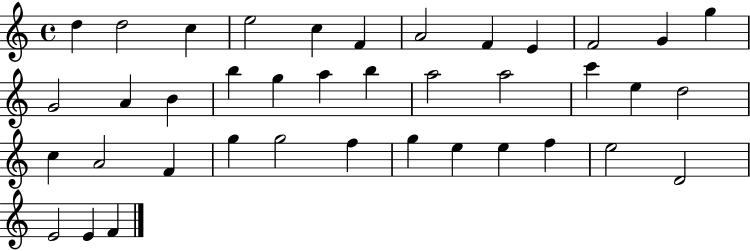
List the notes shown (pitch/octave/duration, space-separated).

D5/q D5/h C5/q E5/h C5/q F4/q A4/h F4/q E4/q F4/h G4/q G5/q G4/h A4/q B4/q B5/q G5/q A5/q B5/q A5/h A5/h C6/q E5/q D5/h C5/q A4/h F4/q G5/q G5/h F5/q G5/q E5/q E5/q F5/q E5/h D4/h E4/h E4/q F4/q